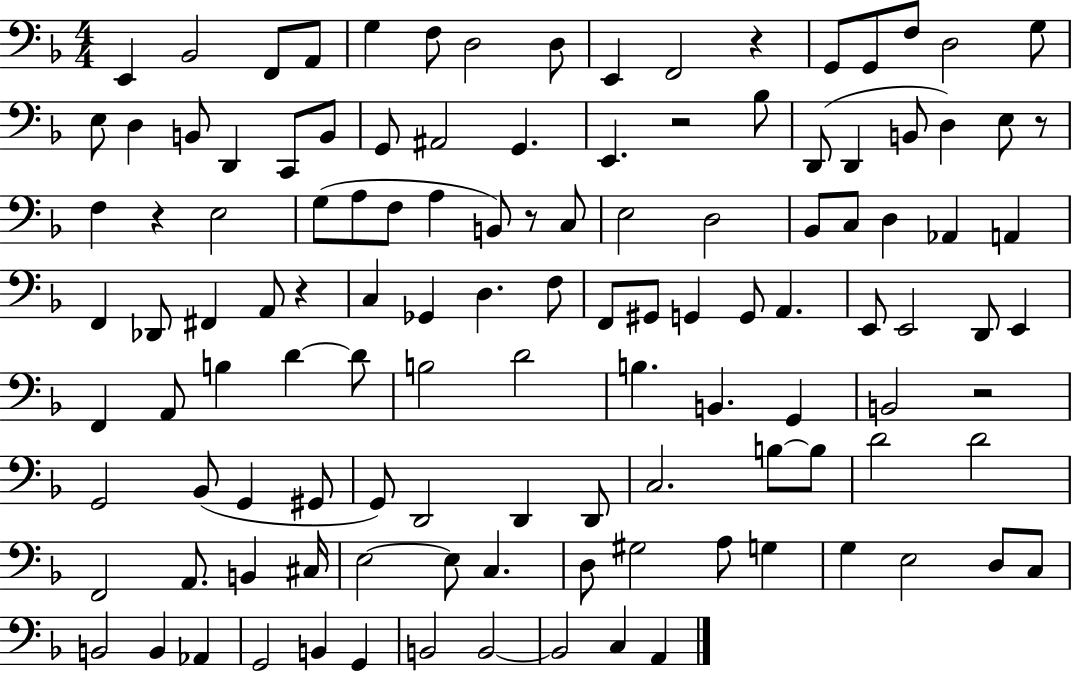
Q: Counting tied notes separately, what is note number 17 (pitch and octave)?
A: D3